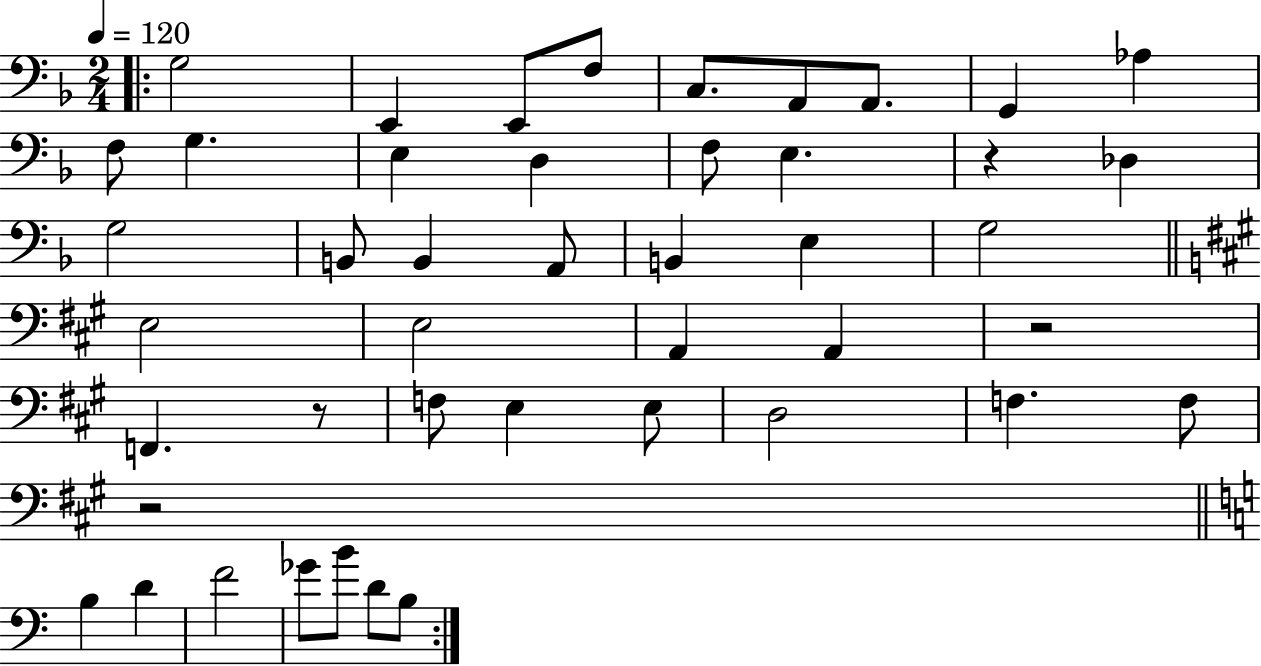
G3/h E2/q E2/e F3/e C3/e. A2/e A2/e. G2/q Ab3/q F3/e G3/q. E3/q D3/q F3/e E3/q. R/q Db3/q G3/h B2/e B2/q A2/e B2/q E3/q G3/h E3/h E3/h A2/q A2/q R/h F2/q. R/e F3/e E3/q E3/e D3/h F3/q. F3/e R/h B3/q D4/q F4/h Gb4/e B4/e D4/e B3/e